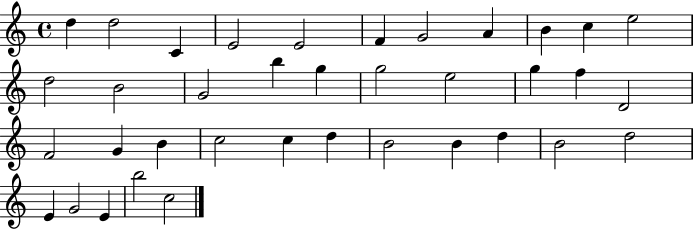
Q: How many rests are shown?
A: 0